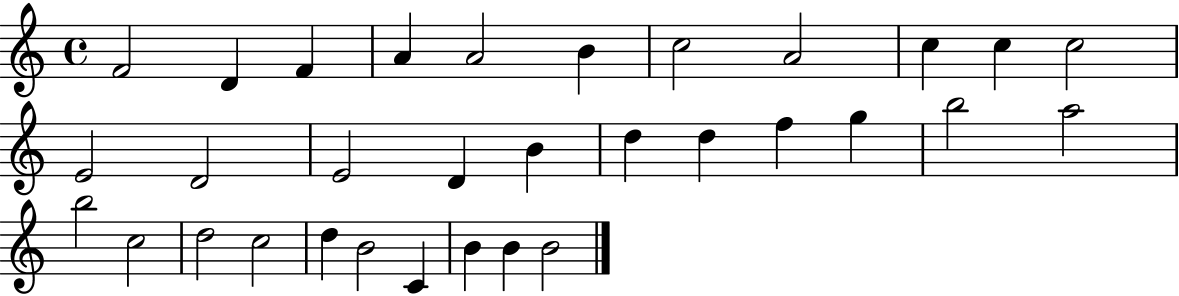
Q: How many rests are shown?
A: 0